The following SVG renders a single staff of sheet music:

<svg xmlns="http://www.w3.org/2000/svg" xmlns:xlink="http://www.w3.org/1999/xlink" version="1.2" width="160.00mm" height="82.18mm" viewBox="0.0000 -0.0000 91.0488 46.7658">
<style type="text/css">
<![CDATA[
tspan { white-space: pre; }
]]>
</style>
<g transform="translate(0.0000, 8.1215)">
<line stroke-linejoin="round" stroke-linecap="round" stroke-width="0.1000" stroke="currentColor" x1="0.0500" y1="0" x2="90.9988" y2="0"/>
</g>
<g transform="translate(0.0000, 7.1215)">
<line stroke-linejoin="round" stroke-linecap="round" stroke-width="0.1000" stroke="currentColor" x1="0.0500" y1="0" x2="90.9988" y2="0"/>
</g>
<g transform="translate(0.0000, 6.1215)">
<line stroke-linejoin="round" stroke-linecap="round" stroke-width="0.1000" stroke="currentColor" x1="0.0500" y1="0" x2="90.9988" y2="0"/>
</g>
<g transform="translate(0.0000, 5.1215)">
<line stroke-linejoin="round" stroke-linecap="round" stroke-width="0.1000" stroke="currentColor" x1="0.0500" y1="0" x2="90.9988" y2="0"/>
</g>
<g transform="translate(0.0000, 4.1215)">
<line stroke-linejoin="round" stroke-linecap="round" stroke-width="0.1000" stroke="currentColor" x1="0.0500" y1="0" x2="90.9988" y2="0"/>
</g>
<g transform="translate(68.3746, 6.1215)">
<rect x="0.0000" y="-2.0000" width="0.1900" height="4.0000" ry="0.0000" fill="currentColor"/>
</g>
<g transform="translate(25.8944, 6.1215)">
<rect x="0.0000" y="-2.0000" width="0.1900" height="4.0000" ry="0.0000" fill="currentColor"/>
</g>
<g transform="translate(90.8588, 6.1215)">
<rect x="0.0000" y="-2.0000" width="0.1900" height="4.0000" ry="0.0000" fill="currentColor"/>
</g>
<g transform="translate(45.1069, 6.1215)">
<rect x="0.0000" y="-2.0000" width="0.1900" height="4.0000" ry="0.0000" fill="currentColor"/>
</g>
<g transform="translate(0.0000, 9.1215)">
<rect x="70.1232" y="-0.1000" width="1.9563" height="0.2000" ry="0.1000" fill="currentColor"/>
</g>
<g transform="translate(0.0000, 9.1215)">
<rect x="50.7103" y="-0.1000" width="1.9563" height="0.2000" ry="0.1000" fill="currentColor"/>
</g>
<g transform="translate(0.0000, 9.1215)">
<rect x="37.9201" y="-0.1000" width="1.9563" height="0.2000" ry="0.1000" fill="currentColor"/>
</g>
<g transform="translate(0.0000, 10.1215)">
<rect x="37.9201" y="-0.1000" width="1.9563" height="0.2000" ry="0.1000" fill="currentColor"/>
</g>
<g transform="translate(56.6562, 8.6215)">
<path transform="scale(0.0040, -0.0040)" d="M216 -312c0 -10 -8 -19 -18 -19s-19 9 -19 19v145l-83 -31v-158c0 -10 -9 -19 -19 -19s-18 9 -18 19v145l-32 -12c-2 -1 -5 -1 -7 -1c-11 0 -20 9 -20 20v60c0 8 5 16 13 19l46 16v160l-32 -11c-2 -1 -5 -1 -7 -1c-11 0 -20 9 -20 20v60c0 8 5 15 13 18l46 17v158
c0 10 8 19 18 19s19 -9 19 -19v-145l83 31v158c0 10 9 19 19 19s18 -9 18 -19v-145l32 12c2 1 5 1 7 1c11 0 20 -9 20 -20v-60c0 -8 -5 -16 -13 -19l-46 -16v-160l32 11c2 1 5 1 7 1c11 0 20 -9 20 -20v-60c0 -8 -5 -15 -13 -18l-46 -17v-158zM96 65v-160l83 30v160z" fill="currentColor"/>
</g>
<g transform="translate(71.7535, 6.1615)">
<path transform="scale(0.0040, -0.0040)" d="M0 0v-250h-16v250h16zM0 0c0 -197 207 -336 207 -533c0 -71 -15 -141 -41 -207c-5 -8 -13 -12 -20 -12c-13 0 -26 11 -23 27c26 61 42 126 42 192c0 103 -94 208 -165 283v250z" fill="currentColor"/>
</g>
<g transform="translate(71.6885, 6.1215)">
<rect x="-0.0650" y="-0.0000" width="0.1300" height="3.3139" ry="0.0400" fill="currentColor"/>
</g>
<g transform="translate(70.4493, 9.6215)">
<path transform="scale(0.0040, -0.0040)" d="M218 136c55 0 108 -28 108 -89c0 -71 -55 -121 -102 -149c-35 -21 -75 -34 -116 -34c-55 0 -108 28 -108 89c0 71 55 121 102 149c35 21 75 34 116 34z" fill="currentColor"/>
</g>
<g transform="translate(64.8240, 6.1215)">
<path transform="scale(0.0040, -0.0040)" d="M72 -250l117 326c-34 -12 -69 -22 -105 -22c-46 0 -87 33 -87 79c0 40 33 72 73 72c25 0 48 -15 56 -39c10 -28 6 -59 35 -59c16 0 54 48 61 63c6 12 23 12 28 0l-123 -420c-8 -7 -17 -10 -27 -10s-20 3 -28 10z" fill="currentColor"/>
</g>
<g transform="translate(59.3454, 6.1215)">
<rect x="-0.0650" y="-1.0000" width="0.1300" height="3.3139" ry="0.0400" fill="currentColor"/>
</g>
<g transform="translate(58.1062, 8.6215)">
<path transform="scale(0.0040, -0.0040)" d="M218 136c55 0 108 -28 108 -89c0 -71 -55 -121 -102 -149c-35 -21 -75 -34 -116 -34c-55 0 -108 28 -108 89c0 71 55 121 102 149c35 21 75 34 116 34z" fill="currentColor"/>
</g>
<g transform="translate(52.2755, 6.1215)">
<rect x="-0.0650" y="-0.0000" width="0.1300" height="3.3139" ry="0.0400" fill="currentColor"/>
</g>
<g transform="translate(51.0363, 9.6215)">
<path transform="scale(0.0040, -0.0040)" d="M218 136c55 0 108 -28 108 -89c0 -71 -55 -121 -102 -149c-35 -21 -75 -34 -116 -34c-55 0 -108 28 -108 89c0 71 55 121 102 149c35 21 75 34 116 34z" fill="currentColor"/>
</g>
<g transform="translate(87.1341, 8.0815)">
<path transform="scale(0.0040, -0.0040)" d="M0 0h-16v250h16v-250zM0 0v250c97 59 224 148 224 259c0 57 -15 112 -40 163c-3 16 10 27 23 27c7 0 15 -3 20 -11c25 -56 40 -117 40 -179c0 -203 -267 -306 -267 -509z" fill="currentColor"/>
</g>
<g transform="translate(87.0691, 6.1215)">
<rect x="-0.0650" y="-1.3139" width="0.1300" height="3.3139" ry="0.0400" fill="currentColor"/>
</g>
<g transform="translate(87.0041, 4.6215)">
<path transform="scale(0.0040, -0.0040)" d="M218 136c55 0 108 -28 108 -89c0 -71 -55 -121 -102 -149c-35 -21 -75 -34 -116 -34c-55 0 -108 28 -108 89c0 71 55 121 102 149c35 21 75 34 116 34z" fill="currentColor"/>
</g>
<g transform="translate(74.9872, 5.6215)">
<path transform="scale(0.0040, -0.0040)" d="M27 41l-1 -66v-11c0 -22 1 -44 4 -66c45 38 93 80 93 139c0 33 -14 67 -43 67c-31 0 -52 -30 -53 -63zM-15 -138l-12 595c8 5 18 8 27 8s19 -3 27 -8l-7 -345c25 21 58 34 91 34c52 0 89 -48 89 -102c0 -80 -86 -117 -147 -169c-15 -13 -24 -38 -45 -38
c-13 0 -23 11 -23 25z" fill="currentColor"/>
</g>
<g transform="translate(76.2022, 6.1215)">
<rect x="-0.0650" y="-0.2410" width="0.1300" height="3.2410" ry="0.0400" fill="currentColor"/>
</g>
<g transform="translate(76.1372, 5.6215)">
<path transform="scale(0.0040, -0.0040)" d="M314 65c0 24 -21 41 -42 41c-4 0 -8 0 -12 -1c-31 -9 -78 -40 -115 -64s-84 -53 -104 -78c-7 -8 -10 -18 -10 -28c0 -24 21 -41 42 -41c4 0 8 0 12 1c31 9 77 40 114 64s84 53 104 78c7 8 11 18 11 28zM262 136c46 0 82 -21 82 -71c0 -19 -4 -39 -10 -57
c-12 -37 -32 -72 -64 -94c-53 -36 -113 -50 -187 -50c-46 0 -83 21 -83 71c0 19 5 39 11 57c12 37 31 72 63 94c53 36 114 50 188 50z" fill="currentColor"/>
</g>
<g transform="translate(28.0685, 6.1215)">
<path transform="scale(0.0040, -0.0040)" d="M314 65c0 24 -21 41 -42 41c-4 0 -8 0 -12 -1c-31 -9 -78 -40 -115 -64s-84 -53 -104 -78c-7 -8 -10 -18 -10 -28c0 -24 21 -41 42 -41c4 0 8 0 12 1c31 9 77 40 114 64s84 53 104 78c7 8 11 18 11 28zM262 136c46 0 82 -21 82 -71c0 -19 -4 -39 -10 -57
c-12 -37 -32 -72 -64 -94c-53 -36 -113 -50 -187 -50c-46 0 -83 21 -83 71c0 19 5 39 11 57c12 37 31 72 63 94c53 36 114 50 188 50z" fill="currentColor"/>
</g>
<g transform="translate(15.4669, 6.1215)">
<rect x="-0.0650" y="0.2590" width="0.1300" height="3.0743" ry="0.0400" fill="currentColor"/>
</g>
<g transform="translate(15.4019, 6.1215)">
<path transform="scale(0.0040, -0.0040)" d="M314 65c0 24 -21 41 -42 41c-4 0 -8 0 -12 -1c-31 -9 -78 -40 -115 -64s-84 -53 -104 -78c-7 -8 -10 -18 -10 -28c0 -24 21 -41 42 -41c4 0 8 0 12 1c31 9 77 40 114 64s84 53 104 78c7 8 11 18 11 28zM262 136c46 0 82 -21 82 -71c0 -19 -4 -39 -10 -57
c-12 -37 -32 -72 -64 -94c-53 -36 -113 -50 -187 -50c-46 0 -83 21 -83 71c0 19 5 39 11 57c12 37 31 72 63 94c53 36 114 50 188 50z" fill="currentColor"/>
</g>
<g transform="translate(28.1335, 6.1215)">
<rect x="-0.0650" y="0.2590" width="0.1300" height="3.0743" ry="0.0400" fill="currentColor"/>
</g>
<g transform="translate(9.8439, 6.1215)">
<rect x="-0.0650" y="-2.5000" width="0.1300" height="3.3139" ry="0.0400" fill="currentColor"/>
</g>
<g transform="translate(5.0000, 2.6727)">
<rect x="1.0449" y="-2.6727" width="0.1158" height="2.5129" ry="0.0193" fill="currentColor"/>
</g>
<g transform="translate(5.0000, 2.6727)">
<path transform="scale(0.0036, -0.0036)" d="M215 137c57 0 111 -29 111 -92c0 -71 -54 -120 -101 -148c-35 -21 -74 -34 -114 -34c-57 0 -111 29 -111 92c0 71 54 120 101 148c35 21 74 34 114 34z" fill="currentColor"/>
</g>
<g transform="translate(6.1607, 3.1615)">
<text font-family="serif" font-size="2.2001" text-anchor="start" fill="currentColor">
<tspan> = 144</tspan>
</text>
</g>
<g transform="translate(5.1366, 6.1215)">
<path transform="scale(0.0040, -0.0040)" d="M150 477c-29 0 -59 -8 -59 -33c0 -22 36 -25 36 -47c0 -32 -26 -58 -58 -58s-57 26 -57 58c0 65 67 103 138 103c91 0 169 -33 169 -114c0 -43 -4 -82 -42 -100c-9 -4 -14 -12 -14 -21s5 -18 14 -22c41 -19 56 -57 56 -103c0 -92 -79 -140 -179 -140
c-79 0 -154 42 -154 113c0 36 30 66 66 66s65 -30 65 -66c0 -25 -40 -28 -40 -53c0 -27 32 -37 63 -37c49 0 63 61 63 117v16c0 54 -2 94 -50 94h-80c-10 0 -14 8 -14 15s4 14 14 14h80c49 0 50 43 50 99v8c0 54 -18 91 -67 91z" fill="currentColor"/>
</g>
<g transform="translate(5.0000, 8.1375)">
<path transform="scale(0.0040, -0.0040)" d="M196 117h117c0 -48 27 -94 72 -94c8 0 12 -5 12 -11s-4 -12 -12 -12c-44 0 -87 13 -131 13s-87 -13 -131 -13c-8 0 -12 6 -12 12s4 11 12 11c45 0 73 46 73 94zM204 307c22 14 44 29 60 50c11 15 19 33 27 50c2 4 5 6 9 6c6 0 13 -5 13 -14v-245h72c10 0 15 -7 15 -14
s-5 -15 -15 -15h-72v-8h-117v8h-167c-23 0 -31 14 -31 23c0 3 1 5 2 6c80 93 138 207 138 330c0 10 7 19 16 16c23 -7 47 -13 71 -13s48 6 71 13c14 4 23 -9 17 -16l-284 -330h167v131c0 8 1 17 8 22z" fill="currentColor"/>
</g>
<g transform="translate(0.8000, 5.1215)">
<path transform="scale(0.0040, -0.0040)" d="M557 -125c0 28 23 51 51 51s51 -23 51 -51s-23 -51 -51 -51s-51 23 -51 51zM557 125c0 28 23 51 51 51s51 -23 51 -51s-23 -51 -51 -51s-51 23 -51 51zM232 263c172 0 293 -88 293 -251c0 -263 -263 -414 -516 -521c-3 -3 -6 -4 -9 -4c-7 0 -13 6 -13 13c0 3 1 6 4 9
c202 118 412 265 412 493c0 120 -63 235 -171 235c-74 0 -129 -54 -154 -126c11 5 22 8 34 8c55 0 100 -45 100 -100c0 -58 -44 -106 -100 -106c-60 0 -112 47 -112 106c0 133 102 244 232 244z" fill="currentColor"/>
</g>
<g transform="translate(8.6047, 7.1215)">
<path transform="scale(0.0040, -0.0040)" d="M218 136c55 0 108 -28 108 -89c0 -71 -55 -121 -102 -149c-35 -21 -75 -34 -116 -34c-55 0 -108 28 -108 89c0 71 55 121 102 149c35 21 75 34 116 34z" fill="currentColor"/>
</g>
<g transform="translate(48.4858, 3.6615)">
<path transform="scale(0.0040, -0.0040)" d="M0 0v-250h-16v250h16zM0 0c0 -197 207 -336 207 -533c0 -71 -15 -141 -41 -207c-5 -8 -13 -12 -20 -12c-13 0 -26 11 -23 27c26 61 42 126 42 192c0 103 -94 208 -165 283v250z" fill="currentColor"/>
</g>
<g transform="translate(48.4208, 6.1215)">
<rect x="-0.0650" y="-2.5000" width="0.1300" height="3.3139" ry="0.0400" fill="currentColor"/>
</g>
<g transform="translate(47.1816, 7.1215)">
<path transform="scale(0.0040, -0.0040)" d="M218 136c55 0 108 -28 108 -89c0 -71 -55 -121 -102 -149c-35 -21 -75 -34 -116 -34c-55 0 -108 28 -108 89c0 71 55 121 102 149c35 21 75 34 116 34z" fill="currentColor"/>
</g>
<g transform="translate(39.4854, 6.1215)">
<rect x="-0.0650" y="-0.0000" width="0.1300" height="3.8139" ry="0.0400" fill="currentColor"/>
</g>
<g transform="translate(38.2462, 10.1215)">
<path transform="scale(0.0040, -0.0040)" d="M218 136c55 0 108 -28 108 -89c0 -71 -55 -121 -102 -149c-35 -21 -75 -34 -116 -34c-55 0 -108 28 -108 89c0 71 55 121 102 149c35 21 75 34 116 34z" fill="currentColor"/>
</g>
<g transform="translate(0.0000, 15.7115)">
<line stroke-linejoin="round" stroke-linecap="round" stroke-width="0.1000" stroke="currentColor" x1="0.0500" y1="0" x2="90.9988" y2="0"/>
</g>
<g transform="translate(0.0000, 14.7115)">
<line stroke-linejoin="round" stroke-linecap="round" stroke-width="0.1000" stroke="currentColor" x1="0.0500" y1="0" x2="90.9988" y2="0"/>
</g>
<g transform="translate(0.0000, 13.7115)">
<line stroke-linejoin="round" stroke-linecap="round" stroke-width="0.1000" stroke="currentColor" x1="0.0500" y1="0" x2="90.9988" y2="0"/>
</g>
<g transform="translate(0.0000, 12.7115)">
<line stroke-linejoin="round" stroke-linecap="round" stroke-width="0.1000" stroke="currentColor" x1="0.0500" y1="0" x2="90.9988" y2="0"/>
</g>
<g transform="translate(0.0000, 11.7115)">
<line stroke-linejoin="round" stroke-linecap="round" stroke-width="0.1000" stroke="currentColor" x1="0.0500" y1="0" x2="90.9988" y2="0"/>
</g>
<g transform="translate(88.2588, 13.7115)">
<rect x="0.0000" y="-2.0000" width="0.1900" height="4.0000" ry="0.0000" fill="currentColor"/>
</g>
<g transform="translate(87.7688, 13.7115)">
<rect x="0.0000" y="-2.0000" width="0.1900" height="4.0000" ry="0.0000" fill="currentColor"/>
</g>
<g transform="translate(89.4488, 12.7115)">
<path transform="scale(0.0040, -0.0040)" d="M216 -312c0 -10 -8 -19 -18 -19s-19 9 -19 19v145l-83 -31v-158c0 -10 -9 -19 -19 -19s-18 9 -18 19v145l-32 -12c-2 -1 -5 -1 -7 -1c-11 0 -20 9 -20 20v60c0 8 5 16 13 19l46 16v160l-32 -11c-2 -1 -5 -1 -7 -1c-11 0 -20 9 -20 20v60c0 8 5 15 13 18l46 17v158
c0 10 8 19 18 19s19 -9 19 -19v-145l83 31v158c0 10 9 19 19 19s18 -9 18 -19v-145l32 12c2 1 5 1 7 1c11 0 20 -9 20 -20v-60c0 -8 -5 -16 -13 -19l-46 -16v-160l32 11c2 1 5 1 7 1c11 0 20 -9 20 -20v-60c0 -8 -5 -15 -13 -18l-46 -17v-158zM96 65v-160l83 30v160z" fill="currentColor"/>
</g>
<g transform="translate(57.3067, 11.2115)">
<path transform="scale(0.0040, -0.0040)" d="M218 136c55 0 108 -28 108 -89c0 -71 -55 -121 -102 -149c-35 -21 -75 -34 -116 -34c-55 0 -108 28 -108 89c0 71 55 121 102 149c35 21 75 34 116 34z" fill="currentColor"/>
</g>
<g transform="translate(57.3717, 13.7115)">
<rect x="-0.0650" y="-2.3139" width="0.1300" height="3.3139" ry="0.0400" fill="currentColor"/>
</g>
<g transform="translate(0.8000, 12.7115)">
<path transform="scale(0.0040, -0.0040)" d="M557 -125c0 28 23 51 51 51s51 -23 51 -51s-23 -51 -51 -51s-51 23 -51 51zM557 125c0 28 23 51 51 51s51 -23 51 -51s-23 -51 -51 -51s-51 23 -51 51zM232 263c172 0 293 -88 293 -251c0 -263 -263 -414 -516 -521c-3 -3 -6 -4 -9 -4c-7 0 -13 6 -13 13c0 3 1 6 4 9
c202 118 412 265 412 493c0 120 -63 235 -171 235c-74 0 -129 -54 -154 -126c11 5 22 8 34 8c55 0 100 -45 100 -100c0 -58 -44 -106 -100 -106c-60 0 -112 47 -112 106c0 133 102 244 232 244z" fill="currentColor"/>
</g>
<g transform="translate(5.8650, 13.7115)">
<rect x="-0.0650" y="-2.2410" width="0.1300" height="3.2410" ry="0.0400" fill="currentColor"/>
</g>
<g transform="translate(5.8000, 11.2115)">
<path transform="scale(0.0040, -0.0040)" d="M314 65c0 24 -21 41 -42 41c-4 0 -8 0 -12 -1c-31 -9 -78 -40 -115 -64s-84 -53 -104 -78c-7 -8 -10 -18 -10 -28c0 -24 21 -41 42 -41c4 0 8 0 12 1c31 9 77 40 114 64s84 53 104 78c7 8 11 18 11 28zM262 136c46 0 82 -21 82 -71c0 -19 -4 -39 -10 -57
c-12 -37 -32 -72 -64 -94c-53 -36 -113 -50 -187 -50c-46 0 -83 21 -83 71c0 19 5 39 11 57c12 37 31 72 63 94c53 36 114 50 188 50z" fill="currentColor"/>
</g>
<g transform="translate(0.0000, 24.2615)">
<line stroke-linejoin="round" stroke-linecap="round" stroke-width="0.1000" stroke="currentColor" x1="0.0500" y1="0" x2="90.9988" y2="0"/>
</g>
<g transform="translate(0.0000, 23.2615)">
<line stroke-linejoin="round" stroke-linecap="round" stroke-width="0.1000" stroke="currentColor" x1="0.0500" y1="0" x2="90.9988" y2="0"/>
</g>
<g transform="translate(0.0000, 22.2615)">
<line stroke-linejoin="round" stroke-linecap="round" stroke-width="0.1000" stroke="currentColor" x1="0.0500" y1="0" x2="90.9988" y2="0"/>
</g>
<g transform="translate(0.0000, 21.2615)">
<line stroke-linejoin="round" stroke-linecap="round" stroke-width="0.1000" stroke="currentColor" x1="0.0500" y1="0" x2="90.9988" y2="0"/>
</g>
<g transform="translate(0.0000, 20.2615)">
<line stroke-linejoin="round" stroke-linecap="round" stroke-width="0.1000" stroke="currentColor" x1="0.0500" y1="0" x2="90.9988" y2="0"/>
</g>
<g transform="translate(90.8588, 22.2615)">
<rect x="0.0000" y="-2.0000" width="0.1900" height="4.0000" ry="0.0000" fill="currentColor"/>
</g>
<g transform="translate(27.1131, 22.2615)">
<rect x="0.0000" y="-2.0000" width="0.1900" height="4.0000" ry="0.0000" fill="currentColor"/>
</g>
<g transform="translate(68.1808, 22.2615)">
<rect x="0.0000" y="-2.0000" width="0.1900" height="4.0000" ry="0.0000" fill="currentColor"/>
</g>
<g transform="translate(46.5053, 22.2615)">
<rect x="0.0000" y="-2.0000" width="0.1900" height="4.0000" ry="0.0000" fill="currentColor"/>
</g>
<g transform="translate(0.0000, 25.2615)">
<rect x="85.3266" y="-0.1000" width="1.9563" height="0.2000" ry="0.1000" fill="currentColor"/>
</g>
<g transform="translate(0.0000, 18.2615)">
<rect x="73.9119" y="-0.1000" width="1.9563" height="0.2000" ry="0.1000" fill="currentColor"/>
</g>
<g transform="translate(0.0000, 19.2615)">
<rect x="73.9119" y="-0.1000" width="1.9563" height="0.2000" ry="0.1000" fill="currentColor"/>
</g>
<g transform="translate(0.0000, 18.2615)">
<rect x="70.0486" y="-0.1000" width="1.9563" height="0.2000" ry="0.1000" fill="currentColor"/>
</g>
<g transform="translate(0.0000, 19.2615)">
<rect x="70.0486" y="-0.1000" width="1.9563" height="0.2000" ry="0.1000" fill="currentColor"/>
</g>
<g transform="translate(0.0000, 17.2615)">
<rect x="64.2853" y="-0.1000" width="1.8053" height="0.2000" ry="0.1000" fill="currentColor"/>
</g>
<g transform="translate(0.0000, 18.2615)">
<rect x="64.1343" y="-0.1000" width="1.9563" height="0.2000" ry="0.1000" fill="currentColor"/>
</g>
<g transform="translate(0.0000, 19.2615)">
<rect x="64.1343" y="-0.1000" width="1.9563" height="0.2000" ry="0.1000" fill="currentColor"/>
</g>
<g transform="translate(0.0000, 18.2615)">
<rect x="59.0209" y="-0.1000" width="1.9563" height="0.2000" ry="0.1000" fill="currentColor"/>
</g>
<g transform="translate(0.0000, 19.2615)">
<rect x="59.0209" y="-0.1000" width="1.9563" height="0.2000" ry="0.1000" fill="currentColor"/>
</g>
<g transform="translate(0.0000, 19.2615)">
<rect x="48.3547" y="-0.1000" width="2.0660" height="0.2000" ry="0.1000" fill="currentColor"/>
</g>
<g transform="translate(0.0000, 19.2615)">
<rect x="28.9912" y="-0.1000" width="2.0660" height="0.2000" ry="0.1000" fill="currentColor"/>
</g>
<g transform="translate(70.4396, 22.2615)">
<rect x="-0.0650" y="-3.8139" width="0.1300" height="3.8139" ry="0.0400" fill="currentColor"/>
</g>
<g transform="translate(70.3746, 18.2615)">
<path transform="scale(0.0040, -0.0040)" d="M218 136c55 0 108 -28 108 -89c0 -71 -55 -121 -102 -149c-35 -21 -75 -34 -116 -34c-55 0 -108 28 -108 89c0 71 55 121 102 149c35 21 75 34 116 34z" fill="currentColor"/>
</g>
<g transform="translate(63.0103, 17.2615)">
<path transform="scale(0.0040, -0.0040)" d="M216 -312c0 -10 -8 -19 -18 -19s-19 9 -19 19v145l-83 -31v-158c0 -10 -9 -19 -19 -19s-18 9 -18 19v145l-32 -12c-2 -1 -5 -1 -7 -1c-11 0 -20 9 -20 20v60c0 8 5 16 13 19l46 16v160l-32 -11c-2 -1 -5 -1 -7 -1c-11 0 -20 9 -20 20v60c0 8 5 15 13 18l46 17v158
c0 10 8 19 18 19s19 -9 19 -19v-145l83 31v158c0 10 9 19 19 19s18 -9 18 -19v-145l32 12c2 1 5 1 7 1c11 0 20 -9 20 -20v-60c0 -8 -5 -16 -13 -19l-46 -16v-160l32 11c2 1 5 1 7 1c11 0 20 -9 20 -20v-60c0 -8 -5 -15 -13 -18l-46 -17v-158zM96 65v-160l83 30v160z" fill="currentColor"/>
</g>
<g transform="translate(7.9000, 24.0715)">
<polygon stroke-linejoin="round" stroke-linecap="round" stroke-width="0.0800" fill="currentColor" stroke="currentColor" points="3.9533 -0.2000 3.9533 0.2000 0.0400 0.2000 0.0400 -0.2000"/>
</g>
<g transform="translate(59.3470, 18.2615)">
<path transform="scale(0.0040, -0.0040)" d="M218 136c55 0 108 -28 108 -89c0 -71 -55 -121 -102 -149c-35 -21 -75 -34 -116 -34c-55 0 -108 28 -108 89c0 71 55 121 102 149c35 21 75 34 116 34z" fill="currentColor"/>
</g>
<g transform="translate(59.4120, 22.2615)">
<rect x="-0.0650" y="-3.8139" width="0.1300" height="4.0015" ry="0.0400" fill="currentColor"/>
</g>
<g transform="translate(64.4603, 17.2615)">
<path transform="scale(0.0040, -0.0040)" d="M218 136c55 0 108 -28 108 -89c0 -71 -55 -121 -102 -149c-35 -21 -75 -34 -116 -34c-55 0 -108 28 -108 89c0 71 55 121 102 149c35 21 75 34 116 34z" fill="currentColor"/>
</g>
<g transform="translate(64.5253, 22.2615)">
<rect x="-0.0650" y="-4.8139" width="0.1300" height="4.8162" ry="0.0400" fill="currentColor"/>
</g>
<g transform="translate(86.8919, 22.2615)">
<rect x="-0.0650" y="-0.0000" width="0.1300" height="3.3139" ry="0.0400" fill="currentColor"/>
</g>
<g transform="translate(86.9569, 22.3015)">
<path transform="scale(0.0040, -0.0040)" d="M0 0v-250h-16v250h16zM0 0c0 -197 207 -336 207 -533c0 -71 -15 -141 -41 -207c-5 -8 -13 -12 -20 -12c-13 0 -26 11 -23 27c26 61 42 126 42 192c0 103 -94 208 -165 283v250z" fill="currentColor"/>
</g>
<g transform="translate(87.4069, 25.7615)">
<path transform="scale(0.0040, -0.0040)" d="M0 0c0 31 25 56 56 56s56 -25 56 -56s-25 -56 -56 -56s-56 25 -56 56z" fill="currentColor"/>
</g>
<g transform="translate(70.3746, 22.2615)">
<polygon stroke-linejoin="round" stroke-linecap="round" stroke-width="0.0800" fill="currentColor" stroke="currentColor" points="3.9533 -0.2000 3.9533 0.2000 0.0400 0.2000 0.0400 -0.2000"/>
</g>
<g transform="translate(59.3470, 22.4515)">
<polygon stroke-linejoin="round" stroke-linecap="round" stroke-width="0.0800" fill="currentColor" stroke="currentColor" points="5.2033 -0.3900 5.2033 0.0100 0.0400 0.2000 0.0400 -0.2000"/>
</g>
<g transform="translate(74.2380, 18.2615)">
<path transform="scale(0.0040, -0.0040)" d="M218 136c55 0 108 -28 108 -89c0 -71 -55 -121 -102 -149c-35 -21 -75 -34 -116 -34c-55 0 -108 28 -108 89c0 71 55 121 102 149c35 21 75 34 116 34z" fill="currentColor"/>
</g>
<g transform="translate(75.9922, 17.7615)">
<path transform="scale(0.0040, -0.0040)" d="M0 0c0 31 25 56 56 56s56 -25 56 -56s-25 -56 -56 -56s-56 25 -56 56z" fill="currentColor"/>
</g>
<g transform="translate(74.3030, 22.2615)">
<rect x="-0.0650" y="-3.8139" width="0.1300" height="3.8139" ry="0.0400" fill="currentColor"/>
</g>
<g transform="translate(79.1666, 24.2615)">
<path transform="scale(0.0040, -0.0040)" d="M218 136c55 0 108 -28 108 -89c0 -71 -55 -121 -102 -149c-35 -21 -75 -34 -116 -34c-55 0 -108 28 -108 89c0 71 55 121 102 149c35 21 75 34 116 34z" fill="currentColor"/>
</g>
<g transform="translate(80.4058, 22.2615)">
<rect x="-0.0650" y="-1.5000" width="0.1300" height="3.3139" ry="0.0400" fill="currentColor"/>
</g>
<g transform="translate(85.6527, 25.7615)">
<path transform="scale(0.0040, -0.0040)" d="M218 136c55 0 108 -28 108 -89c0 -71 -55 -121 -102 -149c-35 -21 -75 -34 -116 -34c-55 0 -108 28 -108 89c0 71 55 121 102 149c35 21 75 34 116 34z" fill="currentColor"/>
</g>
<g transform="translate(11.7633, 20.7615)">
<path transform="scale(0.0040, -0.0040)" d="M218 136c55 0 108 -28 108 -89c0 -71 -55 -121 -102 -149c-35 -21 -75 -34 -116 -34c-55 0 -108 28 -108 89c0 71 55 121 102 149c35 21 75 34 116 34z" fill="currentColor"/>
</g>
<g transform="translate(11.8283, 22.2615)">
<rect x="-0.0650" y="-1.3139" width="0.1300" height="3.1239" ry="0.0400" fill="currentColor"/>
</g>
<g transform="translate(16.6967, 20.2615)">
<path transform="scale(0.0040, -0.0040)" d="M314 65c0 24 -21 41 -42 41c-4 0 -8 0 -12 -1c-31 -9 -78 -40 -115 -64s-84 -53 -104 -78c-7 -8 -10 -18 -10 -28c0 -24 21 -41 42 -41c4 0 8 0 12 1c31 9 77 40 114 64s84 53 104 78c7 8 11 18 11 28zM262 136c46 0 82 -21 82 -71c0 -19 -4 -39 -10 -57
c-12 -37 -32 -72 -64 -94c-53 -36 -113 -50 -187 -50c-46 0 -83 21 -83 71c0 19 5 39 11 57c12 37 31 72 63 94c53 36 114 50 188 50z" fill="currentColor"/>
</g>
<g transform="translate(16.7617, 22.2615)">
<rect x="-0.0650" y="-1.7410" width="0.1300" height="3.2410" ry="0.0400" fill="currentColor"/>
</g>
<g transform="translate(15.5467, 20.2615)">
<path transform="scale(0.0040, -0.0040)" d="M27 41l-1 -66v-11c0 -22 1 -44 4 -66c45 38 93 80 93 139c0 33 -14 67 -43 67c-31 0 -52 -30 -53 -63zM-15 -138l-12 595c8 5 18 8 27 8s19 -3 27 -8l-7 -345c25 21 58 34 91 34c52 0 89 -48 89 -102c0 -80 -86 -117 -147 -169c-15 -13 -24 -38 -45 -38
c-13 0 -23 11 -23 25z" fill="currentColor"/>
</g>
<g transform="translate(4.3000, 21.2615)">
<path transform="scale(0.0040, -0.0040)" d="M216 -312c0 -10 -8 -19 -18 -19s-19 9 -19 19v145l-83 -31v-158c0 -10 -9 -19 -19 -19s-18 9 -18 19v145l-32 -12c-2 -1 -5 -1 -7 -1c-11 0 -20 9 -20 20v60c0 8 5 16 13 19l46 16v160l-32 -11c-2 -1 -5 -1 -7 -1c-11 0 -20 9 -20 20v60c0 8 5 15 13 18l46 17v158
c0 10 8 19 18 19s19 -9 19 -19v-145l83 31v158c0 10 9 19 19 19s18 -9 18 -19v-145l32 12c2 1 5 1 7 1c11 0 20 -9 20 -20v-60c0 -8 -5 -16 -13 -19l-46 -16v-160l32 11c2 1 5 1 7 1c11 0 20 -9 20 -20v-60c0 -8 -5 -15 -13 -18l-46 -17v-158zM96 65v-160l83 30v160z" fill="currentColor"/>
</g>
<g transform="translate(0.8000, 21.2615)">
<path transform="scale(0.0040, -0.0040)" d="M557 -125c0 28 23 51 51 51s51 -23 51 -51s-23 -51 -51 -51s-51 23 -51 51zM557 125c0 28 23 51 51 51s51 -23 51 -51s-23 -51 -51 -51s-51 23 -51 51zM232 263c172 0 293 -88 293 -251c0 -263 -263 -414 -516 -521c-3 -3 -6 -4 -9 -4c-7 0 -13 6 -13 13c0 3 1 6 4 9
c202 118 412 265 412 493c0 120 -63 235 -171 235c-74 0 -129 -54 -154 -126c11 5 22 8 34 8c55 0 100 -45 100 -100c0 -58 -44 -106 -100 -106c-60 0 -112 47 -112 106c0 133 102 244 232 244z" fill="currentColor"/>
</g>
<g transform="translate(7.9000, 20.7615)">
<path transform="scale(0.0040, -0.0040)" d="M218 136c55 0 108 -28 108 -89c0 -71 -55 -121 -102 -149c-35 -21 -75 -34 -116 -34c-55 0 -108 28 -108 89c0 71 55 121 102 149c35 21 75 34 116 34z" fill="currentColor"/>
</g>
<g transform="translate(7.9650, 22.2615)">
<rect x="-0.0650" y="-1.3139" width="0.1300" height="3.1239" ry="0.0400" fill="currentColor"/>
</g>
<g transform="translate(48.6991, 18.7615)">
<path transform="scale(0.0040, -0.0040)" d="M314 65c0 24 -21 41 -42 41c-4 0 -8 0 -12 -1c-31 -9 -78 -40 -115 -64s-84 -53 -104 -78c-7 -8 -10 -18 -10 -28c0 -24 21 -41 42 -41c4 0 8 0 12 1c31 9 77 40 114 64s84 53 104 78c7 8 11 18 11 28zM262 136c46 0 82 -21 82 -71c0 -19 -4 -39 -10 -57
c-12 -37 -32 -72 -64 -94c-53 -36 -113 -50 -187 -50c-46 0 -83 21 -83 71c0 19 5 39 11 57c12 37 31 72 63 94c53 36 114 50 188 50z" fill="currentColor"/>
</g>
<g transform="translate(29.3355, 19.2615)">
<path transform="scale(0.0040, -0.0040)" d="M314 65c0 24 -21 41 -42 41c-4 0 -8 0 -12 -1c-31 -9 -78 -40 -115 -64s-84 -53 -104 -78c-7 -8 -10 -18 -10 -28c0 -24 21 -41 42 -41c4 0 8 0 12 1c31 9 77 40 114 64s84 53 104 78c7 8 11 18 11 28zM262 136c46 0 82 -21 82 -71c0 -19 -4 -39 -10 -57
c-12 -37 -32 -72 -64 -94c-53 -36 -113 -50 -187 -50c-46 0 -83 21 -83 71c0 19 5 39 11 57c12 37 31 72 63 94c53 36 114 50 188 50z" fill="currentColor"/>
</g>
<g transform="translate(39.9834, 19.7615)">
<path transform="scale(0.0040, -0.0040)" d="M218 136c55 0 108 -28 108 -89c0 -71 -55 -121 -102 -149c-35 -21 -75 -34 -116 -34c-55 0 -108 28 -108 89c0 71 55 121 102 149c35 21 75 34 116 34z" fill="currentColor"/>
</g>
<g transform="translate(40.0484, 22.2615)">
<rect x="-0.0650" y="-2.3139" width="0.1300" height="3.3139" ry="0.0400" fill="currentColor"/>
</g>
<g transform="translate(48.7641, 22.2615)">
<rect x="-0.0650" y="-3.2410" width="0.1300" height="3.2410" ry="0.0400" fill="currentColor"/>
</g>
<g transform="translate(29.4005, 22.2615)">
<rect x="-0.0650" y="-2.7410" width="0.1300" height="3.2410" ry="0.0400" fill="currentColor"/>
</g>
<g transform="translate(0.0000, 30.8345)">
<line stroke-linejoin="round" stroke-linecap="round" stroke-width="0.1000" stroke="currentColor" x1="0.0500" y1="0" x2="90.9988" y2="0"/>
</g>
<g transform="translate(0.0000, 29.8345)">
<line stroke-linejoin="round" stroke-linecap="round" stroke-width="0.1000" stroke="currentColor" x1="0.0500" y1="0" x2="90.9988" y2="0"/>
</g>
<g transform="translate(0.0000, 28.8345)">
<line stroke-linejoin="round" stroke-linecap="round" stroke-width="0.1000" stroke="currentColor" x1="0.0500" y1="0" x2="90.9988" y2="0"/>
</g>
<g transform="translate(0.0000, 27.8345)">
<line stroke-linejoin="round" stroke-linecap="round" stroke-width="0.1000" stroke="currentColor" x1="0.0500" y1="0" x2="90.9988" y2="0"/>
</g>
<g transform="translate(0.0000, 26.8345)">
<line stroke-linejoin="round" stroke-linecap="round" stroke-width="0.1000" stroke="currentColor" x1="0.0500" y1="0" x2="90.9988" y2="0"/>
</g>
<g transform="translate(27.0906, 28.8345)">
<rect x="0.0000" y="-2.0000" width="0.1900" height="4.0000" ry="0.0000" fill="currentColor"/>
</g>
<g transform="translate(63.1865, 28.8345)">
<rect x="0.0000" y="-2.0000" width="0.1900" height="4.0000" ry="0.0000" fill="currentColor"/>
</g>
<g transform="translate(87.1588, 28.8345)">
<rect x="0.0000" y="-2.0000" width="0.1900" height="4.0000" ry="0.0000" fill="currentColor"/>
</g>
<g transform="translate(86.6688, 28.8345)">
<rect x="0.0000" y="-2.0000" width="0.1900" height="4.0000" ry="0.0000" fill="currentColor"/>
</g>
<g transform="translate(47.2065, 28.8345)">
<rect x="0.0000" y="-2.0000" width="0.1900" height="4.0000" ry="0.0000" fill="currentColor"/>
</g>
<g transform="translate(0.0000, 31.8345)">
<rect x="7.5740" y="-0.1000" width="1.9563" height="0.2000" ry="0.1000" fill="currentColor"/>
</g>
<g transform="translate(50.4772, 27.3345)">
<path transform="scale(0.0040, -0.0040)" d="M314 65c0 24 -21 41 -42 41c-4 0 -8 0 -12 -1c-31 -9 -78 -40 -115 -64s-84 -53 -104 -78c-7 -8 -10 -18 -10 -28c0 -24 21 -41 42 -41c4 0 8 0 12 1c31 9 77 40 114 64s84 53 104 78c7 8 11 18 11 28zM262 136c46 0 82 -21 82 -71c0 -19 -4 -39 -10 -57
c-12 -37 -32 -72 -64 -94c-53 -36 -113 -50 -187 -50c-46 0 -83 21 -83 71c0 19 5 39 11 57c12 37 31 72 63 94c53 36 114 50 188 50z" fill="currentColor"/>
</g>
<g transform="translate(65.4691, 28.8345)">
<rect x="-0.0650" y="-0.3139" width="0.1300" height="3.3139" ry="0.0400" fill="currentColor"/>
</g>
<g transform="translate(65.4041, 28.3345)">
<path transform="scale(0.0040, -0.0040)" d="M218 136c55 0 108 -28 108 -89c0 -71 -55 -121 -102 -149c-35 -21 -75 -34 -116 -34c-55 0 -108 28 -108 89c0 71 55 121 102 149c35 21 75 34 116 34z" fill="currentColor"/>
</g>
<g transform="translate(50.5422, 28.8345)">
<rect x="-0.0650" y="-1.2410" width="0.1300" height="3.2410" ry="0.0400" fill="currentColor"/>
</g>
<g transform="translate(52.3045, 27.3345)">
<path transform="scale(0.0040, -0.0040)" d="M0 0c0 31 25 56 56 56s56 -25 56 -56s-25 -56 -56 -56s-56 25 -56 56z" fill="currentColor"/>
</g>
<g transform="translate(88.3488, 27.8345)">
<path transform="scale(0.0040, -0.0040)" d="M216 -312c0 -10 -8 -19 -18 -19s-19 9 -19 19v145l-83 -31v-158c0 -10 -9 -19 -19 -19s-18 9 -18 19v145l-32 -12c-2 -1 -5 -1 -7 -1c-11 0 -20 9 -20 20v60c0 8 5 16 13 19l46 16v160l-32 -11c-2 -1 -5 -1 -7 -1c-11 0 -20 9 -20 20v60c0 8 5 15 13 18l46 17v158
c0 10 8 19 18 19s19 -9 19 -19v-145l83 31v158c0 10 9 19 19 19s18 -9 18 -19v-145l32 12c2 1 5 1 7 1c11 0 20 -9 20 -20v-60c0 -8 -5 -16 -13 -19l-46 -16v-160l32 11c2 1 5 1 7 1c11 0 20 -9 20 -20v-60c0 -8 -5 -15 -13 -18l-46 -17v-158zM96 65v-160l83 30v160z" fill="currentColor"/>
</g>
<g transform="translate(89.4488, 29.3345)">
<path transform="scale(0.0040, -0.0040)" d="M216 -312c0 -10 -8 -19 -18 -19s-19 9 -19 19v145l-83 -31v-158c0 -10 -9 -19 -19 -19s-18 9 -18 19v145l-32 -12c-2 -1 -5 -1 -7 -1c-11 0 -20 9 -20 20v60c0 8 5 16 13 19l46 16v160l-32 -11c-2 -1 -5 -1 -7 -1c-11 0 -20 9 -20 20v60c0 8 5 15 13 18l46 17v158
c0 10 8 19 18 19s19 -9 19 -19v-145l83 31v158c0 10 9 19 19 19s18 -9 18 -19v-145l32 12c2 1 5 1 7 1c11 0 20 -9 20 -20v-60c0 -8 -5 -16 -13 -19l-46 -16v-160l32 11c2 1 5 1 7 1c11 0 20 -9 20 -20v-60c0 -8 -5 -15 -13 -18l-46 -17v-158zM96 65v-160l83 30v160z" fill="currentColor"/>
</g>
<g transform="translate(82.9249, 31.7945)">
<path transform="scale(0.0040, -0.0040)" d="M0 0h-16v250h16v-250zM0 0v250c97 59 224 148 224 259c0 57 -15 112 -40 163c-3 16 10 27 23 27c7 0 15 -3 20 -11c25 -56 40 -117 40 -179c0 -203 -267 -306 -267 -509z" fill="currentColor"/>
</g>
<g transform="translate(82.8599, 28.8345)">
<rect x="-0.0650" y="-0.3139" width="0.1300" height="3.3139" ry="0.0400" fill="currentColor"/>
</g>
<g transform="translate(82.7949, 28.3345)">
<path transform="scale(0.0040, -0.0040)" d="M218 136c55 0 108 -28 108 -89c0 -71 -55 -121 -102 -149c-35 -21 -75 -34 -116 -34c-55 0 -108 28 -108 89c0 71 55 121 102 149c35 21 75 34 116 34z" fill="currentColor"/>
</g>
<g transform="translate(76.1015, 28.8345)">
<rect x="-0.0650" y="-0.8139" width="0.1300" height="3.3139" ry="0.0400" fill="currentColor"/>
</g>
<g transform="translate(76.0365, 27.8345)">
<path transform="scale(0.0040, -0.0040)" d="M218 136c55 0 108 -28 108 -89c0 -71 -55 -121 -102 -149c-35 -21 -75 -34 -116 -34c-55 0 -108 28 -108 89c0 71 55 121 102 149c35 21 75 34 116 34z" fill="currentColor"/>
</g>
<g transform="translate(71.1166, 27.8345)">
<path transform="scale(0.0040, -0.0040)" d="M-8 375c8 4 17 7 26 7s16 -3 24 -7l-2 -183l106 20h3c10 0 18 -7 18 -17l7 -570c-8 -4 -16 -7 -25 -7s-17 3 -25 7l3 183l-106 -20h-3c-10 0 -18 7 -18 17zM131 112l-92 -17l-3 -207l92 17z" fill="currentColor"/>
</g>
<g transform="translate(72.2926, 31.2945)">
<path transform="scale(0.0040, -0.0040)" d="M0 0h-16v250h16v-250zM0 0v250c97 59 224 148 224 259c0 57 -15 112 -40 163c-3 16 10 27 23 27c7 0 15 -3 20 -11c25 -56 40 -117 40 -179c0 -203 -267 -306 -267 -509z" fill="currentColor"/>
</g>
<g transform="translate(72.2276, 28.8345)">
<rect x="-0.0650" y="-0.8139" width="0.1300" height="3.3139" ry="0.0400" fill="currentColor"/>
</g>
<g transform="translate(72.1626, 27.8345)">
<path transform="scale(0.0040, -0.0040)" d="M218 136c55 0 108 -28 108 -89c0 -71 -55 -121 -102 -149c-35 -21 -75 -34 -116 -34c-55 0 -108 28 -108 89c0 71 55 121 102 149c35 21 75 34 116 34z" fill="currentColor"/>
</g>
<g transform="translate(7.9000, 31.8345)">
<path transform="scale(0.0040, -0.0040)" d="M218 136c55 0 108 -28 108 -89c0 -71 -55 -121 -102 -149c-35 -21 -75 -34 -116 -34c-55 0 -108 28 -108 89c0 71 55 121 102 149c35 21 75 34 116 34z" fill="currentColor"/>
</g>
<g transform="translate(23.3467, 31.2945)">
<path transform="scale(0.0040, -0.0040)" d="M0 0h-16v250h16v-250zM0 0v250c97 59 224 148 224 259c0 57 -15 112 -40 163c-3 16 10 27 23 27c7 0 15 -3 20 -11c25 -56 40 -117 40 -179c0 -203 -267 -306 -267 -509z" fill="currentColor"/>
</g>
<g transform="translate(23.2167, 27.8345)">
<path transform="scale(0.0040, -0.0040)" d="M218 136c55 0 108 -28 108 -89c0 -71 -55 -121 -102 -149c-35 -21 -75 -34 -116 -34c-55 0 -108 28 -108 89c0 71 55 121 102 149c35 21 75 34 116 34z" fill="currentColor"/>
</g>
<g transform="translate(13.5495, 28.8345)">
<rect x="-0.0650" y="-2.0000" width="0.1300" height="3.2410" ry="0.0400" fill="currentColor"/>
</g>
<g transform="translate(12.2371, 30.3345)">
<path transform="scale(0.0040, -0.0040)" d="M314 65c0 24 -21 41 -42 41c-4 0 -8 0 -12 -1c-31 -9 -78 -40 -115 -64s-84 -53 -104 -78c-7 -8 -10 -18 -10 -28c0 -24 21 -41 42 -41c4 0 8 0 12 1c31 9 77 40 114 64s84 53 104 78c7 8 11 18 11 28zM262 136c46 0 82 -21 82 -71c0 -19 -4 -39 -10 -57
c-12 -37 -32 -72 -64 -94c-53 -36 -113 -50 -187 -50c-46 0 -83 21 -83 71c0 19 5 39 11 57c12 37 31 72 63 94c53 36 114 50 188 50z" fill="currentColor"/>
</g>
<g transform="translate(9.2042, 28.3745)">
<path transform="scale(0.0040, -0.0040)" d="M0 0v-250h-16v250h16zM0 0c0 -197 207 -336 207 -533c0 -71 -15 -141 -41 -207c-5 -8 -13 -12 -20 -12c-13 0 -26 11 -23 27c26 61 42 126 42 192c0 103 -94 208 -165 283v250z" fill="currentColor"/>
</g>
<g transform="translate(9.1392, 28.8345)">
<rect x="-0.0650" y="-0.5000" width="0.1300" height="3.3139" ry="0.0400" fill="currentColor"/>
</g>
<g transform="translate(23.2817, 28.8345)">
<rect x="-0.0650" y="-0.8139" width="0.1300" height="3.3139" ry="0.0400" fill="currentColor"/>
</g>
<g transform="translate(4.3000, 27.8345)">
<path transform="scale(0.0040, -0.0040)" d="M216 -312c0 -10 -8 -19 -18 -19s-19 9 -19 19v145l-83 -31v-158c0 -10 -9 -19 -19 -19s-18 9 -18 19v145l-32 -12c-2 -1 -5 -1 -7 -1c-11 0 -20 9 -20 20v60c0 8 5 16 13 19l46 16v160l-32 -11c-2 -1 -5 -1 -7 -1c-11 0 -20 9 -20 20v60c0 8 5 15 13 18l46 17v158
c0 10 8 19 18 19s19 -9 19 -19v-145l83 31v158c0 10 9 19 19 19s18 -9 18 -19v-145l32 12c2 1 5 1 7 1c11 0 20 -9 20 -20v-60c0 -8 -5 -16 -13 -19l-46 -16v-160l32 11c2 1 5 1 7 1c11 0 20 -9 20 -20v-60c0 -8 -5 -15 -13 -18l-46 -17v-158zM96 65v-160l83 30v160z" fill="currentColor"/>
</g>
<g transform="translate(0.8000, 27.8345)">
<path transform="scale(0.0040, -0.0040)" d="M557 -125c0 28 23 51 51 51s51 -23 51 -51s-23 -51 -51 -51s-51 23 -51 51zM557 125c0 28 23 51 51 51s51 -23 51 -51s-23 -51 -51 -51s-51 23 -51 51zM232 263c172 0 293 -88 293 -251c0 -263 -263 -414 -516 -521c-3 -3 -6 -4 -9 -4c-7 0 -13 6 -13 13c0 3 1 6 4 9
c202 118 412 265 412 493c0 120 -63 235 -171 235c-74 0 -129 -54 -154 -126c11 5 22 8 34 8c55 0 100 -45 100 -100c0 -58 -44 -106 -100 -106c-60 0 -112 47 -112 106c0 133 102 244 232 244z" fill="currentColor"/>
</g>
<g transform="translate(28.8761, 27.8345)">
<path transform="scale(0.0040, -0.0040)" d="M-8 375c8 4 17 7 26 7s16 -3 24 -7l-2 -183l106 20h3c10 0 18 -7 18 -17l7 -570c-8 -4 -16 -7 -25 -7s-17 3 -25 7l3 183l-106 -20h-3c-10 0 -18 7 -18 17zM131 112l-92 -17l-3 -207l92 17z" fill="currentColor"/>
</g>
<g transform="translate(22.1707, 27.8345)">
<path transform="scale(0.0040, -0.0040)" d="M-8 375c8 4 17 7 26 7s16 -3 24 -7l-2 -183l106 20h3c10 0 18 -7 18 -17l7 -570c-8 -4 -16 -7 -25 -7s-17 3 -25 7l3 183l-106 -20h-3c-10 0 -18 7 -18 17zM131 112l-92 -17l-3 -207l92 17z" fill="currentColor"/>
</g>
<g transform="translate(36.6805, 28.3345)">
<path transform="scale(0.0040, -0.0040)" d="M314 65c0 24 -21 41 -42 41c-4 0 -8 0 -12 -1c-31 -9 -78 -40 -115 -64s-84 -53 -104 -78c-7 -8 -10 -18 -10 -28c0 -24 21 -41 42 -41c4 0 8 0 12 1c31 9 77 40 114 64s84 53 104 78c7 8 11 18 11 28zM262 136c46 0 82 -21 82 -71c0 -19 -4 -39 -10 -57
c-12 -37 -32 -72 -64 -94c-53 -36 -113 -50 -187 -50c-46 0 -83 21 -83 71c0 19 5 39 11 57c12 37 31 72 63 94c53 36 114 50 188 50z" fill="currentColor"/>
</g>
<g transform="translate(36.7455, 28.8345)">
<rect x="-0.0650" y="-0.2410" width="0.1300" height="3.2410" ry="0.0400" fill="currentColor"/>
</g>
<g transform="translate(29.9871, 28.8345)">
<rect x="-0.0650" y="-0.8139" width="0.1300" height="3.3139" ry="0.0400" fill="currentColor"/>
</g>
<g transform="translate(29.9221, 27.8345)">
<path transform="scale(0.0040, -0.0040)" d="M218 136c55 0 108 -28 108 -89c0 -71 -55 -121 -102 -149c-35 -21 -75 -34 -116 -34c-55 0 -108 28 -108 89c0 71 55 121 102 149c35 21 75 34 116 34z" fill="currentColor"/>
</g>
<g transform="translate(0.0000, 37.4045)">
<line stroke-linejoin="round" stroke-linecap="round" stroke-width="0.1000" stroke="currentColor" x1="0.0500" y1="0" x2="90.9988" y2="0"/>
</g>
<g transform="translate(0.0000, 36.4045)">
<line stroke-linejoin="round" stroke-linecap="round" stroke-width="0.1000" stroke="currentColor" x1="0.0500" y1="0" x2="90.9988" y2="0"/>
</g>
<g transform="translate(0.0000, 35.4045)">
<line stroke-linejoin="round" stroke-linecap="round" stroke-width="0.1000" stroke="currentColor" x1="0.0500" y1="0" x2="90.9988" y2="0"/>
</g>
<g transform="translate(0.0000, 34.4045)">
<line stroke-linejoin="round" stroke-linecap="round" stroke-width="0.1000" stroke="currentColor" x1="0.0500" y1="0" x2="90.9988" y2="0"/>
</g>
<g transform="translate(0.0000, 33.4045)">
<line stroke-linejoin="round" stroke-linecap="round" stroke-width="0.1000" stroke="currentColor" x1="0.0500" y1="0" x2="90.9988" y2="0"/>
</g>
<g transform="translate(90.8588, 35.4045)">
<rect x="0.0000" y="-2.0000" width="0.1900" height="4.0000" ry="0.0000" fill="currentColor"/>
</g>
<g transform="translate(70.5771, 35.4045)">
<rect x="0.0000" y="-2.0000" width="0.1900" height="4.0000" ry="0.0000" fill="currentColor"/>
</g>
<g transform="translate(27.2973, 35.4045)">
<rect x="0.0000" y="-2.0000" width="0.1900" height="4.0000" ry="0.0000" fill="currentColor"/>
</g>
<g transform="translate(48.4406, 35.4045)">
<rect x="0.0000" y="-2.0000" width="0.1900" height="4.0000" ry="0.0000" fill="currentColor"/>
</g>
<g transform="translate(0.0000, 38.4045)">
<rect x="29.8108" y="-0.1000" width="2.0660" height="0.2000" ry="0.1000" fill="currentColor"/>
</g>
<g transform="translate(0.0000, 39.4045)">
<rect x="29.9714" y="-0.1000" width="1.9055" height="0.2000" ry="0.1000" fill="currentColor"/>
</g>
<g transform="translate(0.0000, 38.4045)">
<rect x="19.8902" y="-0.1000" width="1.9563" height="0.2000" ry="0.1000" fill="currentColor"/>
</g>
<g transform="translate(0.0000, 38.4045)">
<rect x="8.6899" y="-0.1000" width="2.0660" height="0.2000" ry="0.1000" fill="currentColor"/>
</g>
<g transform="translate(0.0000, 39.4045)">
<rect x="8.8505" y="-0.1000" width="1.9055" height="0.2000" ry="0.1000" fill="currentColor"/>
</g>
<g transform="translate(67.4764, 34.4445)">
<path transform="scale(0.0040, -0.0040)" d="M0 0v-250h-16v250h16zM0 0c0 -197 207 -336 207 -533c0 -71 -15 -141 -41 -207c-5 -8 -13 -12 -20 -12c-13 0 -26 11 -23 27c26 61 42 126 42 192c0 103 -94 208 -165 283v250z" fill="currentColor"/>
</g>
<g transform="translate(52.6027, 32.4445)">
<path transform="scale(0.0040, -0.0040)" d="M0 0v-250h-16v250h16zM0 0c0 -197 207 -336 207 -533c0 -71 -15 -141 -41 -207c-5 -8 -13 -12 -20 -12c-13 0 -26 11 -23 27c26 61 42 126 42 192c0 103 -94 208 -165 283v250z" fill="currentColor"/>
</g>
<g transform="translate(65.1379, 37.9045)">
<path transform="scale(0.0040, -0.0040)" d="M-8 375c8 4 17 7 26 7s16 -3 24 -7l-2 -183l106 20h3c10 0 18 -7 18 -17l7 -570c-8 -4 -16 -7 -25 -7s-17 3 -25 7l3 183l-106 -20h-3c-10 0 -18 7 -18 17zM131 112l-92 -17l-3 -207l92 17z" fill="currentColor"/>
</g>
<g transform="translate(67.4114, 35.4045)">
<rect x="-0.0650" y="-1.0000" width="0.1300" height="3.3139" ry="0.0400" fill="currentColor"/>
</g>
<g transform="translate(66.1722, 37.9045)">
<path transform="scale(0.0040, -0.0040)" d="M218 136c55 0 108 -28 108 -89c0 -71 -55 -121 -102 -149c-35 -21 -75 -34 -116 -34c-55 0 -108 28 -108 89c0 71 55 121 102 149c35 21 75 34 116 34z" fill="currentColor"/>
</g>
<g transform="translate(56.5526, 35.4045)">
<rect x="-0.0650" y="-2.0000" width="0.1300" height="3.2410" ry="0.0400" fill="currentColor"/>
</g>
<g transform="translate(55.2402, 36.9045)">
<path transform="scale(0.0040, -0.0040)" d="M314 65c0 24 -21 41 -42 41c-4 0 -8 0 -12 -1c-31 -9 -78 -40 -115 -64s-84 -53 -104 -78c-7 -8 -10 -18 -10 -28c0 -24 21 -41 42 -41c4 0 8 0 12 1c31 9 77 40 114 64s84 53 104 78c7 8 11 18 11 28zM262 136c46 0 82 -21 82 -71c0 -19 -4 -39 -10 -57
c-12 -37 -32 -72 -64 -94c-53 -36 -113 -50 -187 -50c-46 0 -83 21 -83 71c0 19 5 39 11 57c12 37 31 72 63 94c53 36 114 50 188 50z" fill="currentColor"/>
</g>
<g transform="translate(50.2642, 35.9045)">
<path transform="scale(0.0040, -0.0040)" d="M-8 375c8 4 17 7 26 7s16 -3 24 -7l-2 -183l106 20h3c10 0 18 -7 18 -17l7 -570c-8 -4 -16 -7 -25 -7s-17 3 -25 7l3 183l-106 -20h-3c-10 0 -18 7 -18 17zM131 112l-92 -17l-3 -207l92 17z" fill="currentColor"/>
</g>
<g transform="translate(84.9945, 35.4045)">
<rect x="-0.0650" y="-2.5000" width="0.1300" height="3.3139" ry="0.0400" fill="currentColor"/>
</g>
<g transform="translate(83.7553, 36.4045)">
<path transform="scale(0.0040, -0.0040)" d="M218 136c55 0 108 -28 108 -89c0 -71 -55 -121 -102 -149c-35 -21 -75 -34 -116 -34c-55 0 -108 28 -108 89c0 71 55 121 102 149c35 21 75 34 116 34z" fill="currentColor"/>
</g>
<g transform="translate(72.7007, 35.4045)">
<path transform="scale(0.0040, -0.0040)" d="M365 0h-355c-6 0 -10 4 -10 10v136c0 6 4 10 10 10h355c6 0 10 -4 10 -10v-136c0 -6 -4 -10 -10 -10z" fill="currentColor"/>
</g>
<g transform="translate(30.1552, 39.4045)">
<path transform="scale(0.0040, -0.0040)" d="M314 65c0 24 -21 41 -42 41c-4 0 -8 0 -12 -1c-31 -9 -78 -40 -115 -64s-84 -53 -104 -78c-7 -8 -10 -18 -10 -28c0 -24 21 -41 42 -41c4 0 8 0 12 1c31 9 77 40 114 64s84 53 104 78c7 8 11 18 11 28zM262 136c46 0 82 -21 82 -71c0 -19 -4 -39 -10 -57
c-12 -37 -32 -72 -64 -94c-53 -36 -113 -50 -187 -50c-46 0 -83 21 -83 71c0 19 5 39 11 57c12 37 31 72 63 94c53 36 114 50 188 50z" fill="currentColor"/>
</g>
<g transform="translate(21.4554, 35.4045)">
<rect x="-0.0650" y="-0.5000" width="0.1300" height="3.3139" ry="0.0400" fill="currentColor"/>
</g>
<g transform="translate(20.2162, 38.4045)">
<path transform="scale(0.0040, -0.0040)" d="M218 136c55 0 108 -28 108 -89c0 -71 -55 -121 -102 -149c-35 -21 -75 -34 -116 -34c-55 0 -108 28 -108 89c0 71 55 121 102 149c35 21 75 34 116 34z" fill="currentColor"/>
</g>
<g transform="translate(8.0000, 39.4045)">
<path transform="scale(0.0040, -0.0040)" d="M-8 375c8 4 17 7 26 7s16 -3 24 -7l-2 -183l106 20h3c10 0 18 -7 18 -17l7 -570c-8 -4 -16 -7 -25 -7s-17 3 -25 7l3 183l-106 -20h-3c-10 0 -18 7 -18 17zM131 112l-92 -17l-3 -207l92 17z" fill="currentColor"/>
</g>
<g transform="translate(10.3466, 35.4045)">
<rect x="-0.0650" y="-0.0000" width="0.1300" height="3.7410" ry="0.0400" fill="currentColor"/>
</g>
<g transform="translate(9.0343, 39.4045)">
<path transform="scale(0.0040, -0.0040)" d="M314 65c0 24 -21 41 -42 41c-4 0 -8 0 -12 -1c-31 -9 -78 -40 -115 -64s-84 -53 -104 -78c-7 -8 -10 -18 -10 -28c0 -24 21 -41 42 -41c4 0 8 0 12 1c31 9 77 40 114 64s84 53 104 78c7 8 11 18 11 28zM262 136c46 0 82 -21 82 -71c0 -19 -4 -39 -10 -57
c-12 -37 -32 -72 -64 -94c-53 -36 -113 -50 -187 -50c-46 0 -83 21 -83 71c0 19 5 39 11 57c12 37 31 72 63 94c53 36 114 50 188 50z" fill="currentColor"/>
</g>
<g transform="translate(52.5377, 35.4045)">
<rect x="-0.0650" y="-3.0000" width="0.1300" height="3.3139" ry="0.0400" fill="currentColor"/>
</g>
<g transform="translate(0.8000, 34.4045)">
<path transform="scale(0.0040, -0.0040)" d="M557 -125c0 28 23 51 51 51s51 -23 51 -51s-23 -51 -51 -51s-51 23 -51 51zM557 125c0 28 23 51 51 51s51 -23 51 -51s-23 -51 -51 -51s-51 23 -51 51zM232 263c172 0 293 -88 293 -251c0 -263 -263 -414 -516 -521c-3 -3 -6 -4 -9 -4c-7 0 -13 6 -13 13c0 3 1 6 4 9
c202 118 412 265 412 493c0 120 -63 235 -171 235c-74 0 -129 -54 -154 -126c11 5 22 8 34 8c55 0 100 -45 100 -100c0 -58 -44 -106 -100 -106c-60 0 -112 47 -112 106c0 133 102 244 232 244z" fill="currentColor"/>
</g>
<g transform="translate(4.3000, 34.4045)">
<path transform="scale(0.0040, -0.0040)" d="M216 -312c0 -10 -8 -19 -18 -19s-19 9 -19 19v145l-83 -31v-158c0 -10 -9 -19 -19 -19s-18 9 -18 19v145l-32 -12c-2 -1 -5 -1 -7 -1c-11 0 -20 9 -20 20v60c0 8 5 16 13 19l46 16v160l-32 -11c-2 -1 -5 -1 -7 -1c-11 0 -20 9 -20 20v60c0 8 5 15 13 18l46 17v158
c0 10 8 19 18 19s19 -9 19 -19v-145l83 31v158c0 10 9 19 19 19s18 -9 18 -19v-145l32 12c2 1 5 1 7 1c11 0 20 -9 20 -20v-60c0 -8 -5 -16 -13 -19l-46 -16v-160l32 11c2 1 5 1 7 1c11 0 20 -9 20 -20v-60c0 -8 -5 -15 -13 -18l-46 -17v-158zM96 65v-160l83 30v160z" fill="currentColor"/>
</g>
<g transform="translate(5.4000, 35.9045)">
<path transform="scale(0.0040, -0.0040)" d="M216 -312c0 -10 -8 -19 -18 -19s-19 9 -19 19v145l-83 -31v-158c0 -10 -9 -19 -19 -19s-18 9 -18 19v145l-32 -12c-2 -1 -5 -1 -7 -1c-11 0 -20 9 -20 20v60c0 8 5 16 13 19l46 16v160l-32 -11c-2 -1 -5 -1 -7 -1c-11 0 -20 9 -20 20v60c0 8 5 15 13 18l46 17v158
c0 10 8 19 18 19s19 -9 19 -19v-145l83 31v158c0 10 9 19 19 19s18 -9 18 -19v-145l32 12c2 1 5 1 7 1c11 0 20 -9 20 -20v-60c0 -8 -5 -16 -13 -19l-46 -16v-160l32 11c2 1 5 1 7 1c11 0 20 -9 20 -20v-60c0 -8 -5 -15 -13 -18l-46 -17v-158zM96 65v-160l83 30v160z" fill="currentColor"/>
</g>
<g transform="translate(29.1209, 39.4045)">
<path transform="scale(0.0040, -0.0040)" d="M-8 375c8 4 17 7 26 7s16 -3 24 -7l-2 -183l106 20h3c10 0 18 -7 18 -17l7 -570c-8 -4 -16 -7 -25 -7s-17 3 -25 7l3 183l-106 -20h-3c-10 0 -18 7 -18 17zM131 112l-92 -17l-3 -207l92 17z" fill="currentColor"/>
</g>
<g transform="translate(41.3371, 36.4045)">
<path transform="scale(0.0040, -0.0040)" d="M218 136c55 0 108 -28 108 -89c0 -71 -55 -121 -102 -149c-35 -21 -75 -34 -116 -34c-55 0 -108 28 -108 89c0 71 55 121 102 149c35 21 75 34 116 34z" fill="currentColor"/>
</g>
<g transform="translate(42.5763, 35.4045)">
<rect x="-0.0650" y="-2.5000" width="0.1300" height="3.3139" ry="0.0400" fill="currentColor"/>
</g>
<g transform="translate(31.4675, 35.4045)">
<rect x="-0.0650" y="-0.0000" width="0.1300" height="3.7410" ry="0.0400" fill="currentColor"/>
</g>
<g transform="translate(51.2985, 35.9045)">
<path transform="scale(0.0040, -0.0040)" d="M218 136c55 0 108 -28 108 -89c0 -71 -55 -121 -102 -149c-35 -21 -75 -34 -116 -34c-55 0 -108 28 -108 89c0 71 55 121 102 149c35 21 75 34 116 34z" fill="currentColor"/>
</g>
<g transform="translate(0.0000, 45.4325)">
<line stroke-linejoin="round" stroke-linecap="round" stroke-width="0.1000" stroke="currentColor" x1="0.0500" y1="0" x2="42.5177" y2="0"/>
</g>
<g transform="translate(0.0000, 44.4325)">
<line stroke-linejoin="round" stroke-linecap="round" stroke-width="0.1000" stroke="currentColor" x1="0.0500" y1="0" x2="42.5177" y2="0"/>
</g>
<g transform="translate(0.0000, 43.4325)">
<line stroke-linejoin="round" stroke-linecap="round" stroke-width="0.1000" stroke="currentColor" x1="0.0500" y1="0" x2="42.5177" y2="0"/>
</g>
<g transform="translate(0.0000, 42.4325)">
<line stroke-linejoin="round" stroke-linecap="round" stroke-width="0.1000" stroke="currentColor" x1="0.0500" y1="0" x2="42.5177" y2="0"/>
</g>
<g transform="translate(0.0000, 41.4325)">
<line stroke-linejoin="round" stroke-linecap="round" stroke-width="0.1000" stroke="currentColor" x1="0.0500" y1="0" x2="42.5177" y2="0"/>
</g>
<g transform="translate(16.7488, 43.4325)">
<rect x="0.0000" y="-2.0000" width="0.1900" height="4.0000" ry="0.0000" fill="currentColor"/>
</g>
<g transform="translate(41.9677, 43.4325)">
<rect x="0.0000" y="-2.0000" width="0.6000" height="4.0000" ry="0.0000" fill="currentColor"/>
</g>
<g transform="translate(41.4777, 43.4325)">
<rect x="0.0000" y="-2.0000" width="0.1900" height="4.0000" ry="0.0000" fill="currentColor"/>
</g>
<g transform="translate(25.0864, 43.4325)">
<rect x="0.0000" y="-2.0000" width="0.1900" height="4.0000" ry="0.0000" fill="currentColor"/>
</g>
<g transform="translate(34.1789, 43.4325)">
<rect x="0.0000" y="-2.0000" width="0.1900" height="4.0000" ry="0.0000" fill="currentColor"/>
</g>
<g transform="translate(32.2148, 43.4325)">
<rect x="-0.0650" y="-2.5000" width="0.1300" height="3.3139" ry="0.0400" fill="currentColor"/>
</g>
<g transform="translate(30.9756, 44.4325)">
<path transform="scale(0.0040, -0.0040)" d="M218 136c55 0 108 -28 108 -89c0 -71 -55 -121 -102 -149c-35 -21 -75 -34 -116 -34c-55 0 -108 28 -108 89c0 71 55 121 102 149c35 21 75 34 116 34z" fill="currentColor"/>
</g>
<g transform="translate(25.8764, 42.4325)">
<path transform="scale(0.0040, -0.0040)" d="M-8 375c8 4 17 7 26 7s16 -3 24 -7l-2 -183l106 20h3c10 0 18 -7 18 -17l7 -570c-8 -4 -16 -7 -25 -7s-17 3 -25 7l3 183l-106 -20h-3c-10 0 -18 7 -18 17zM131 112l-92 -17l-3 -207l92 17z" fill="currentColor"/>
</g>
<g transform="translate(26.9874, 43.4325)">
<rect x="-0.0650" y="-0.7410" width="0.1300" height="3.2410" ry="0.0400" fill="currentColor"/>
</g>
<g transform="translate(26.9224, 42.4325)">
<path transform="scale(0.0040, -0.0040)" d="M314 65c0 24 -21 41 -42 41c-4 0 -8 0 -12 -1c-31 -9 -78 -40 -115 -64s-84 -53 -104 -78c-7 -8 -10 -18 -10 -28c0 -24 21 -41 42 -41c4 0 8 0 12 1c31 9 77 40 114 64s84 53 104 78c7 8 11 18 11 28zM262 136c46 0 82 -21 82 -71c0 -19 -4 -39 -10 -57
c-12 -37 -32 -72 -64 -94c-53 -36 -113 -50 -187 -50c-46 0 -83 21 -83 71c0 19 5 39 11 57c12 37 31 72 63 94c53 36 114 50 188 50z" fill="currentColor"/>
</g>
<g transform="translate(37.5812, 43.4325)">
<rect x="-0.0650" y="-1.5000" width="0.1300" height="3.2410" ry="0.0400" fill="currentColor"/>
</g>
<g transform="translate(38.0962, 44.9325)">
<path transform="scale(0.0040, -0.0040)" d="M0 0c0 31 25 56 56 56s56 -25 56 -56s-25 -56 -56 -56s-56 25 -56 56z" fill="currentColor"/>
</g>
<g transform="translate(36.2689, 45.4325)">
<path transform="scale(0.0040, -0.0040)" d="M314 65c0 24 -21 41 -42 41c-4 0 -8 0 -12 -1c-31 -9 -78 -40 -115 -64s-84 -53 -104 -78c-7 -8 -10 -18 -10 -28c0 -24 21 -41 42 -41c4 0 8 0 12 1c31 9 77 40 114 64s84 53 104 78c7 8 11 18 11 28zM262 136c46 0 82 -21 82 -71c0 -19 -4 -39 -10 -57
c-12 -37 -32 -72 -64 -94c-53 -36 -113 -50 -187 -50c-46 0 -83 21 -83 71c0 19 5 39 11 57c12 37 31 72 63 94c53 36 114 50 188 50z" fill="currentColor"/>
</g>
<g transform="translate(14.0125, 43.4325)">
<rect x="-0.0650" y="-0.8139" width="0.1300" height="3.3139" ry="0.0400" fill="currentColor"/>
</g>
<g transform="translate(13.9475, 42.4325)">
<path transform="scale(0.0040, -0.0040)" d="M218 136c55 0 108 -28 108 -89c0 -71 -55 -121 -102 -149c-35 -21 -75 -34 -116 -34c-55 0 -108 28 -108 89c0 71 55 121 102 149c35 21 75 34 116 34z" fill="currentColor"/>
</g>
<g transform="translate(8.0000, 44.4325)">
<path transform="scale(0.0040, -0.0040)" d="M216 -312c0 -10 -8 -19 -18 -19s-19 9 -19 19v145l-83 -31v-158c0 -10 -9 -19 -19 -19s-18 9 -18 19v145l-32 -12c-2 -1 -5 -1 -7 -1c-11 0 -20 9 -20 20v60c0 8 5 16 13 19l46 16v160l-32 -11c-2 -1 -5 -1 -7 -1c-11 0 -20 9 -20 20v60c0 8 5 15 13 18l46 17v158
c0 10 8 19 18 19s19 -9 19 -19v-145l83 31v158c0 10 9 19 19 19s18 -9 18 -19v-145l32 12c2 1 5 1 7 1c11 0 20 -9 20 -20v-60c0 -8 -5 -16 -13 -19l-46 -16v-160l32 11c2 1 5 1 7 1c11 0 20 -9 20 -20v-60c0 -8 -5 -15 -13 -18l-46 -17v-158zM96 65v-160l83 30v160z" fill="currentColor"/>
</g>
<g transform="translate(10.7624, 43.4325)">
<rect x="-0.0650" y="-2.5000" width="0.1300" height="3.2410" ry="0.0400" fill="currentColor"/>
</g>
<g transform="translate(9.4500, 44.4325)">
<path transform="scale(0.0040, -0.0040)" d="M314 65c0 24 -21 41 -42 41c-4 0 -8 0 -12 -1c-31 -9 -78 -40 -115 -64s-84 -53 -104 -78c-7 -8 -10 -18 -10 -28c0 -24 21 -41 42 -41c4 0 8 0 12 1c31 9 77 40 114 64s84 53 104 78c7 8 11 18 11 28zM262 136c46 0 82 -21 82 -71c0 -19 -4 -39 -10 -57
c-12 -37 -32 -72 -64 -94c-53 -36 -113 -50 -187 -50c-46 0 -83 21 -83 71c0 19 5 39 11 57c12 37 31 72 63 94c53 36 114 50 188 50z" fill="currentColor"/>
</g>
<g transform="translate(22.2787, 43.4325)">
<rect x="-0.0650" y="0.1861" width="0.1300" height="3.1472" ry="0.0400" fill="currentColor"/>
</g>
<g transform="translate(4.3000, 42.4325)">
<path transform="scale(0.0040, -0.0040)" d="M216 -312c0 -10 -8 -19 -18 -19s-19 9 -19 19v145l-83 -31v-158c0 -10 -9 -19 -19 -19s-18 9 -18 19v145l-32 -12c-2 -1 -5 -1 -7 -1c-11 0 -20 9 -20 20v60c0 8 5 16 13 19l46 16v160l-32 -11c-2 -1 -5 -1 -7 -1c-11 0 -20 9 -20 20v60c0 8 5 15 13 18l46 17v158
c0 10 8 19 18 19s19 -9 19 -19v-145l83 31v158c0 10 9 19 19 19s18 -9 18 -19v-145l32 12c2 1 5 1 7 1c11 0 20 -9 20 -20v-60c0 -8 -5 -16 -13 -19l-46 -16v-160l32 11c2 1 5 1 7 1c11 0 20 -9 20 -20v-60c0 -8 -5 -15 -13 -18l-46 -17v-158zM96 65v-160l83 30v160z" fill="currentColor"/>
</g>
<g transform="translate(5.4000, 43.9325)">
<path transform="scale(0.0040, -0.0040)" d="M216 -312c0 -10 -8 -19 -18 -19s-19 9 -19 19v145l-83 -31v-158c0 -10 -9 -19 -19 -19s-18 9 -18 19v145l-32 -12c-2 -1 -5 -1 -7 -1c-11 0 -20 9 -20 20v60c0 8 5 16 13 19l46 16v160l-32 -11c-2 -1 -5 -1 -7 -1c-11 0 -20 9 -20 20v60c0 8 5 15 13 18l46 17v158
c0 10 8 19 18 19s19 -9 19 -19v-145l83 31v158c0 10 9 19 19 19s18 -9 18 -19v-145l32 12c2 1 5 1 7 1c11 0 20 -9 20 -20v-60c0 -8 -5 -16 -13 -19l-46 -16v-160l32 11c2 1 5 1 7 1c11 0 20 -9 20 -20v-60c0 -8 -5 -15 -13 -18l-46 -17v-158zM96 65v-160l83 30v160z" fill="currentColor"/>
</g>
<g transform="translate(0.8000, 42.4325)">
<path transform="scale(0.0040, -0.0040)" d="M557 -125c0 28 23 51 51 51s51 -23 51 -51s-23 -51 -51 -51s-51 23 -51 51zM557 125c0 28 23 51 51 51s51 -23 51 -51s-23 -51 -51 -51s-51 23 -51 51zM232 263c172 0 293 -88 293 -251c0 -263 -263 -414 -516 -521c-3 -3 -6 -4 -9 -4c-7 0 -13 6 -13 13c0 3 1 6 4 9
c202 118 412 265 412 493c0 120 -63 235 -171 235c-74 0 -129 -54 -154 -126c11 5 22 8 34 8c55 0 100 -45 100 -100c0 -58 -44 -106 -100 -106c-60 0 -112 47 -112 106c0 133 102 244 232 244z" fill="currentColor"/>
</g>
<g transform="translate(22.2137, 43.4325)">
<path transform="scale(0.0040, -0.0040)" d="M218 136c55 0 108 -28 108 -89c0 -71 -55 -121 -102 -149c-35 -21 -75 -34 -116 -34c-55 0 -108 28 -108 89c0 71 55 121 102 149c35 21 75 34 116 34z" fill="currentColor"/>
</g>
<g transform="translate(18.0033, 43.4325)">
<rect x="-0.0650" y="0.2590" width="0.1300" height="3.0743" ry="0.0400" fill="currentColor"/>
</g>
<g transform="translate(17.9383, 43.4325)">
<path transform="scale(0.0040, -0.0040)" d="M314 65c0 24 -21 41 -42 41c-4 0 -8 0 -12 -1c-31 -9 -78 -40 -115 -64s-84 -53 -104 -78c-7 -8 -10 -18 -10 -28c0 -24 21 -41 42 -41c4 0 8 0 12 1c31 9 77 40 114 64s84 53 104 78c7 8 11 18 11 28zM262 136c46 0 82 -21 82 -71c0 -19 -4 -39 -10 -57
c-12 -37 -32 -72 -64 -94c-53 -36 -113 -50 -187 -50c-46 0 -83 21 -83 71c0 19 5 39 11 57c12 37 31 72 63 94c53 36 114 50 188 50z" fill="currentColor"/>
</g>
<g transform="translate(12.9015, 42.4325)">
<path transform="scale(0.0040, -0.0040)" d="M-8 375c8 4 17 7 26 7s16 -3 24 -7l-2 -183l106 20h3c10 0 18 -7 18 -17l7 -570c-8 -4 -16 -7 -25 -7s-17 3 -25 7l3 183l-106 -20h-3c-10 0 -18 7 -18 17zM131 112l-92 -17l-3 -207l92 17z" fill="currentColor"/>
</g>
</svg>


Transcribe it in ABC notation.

X:1
T:
M:3/4
L:1/8
Q:1/4=144
K:C clef=bass
B,,2 D,4 | D,4 C,,2 | B,, D,,2 ^F,,2 z | D,, _E,4 G, |
B,4 B,2 ||
K:Em clef=bass
G, G, _A,4 | C4 B,2 | D4 E ^G | E E3/2 G,,2 D,,3/2 |
E,, A,,4 =F, | =F,2 E,4 | G,6 | E,2 =F, =F,2 E, ||
K:D clef=bass
=C,,4 E,,2 | =C,,4 B,,2 | =C, A,,4 =F,, | z4 B,,2 |
^B,,4 =F,2 | D,4 D,2 | =F,4 B,,2 | G,,6 |]